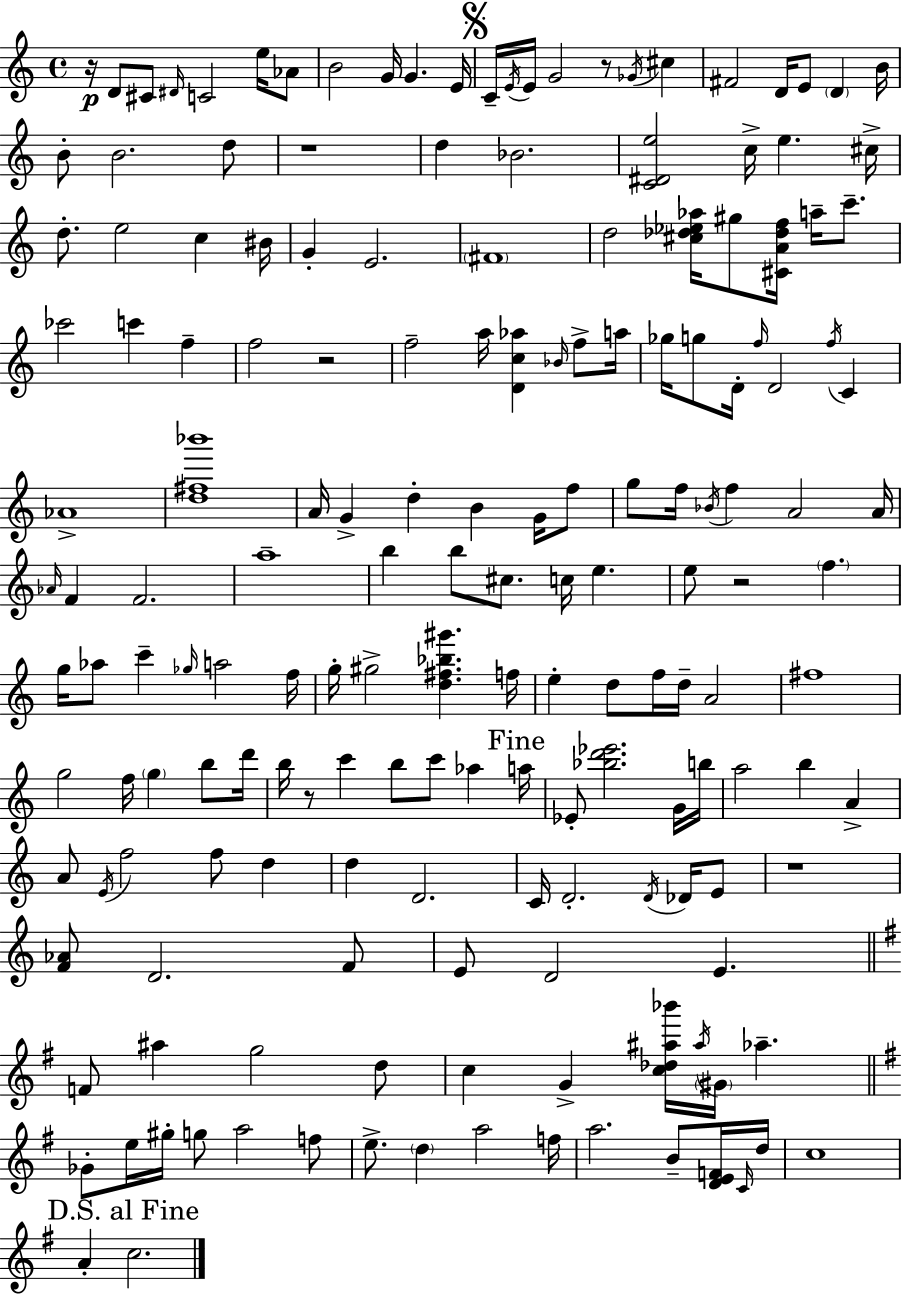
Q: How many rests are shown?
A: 7